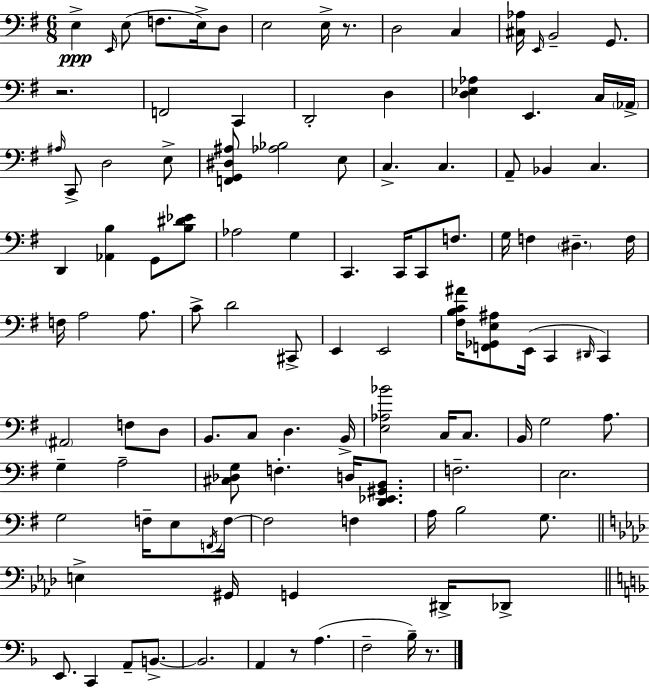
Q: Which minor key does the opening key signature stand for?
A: E minor